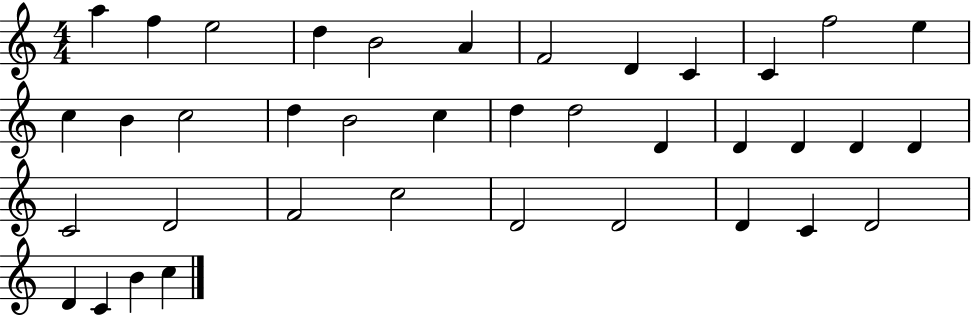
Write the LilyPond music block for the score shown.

{
  \clef treble
  \numericTimeSignature
  \time 4/4
  \key c \major
  a''4 f''4 e''2 | d''4 b'2 a'4 | f'2 d'4 c'4 | c'4 f''2 e''4 | \break c''4 b'4 c''2 | d''4 b'2 c''4 | d''4 d''2 d'4 | d'4 d'4 d'4 d'4 | \break c'2 d'2 | f'2 c''2 | d'2 d'2 | d'4 c'4 d'2 | \break d'4 c'4 b'4 c''4 | \bar "|."
}